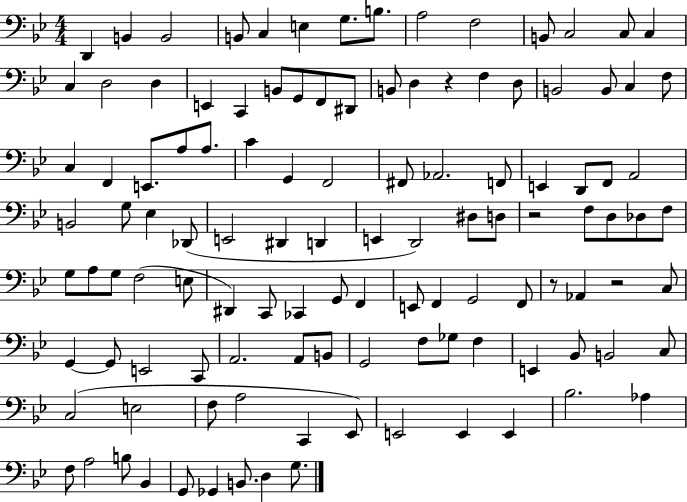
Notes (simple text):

D2/q B2/q B2/h B2/e C3/q E3/q G3/e. B3/e. A3/h F3/h B2/e C3/h C3/e C3/q C3/q D3/h D3/q E2/q C2/q B2/e G2/e F2/e D#2/e B2/e D3/q R/q F3/q D3/e B2/h B2/e C3/q F3/e C3/q F2/q E2/e. A3/e A3/e. C4/q G2/q F2/h F#2/e Ab2/h. F2/e E2/q D2/e F2/e A2/h B2/h G3/e Eb3/q Db2/e E2/h D#2/q D2/q E2/q D2/h D#3/e D3/e R/h F3/e D3/e Db3/e F3/e G3/e A3/e G3/e F3/h E3/e D#2/q C2/e Cb2/q G2/e F2/q E2/e F2/q G2/h F2/e R/e Ab2/q R/h C3/e G2/q G2/e E2/h C2/e A2/h. A2/e B2/e G2/h F3/e Gb3/e F3/q E2/q Bb2/e B2/h C3/e C3/h E3/h F3/e A3/h C2/q Eb2/e E2/h E2/q E2/q Bb3/h. Ab3/q F3/e A3/h B3/e Bb2/q G2/e Gb2/q B2/e. D3/q G3/e.